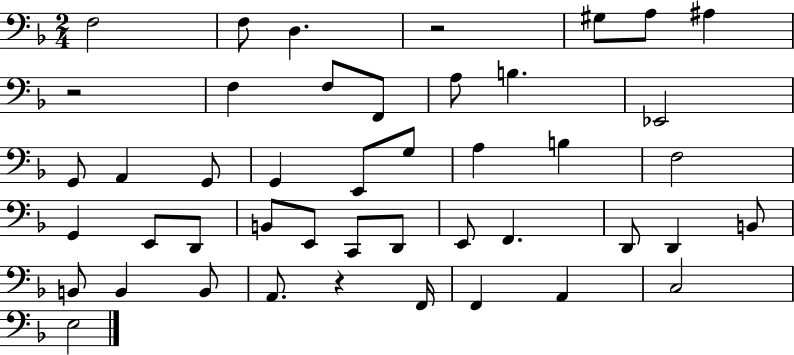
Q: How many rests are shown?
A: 3